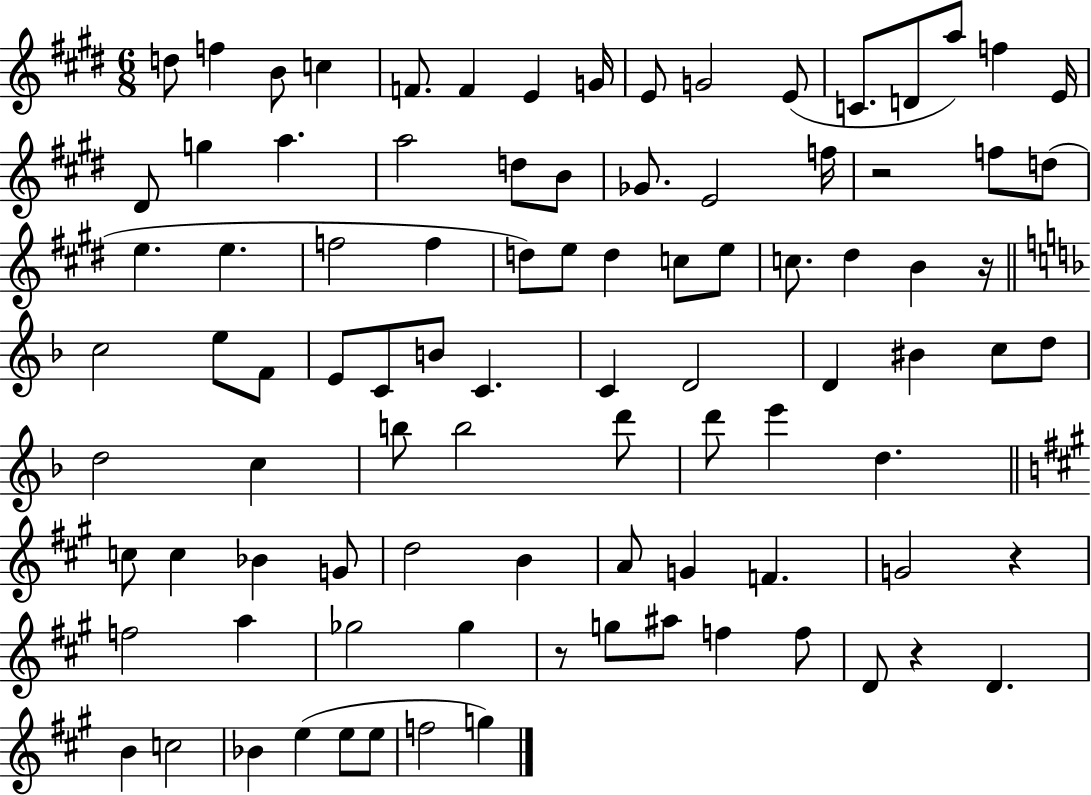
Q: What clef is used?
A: treble